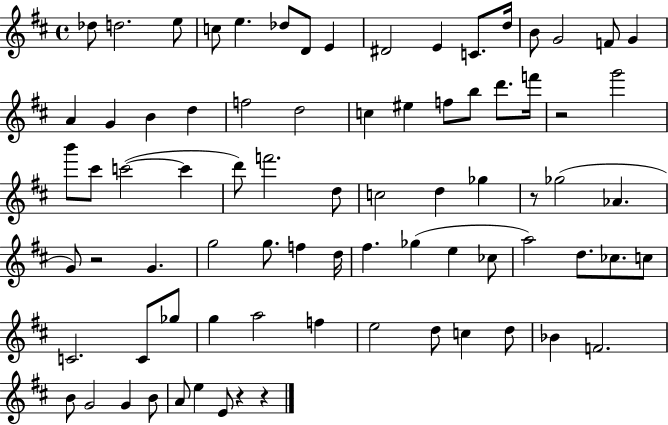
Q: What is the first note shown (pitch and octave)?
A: Db5